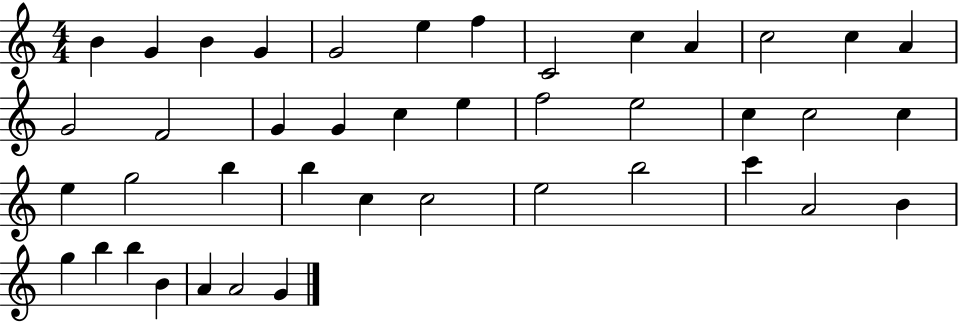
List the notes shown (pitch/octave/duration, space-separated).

B4/q G4/q B4/q G4/q G4/h E5/q F5/q C4/h C5/q A4/q C5/h C5/q A4/q G4/h F4/h G4/q G4/q C5/q E5/q F5/h E5/h C5/q C5/h C5/q E5/q G5/h B5/q B5/q C5/q C5/h E5/h B5/h C6/q A4/h B4/q G5/q B5/q B5/q B4/q A4/q A4/h G4/q